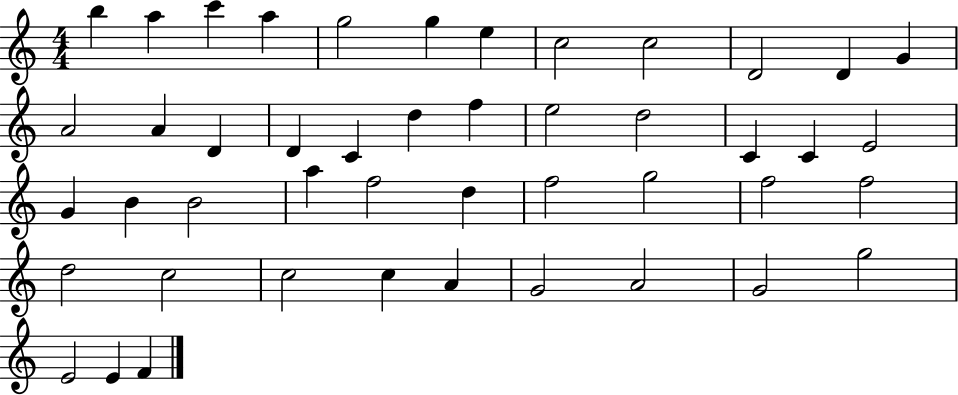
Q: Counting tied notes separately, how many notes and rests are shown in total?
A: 46